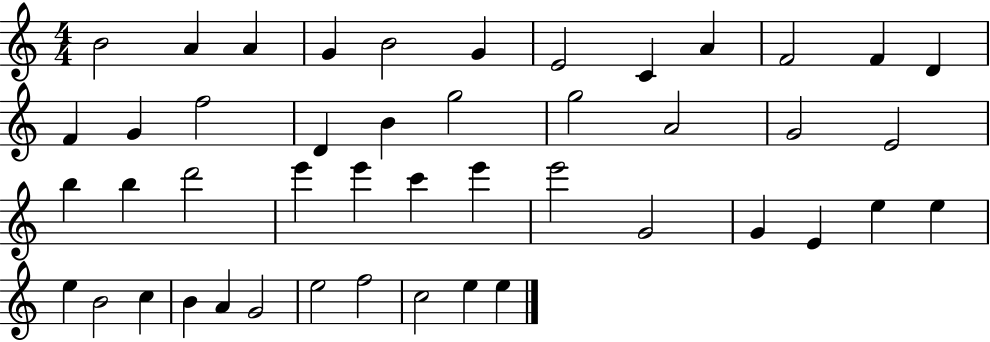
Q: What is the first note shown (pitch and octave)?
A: B4